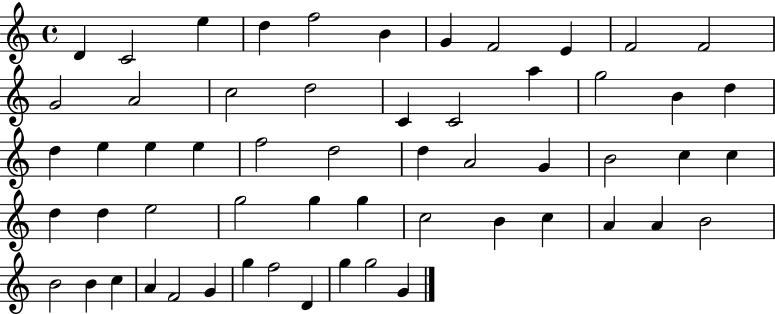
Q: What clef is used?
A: treble